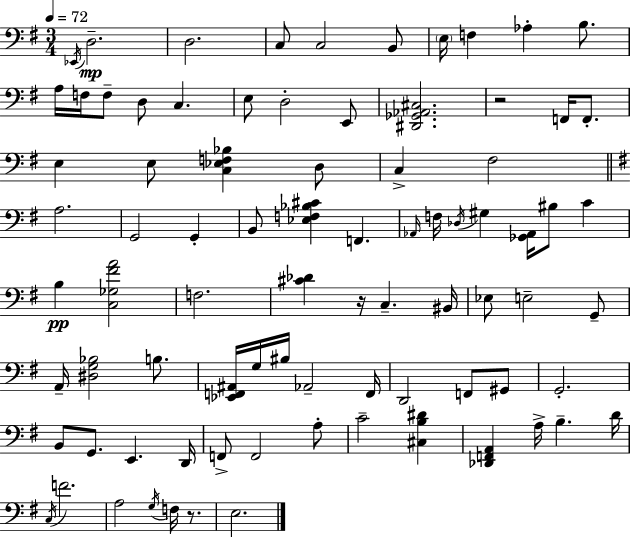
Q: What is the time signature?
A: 3/4